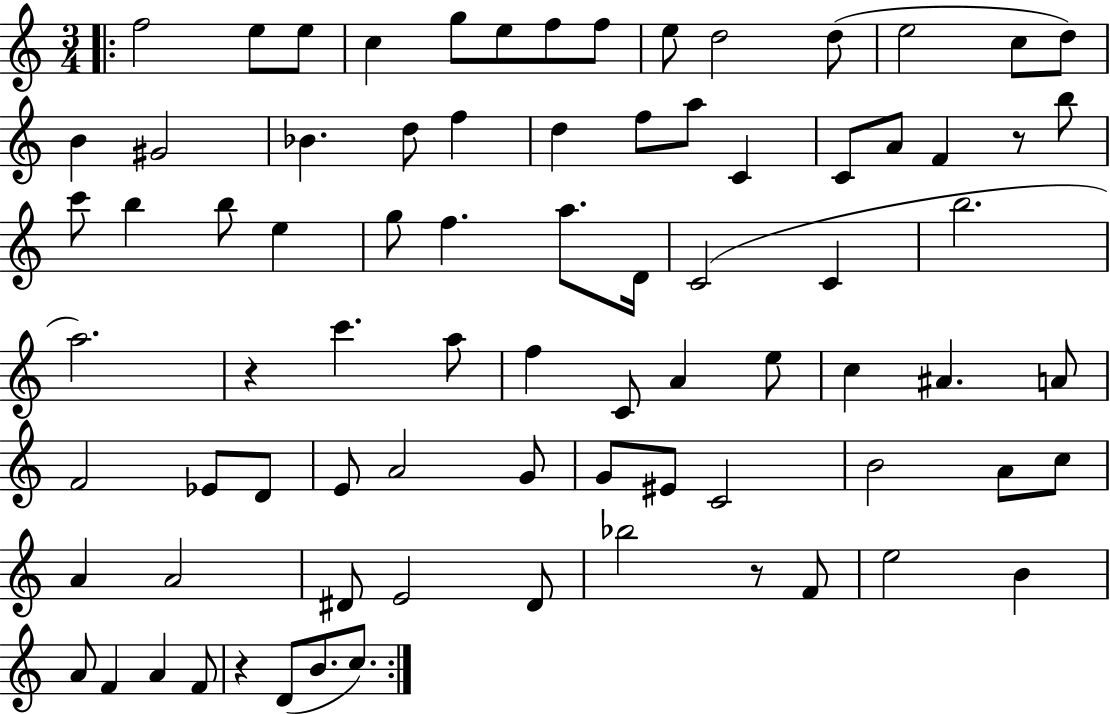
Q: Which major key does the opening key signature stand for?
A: C major